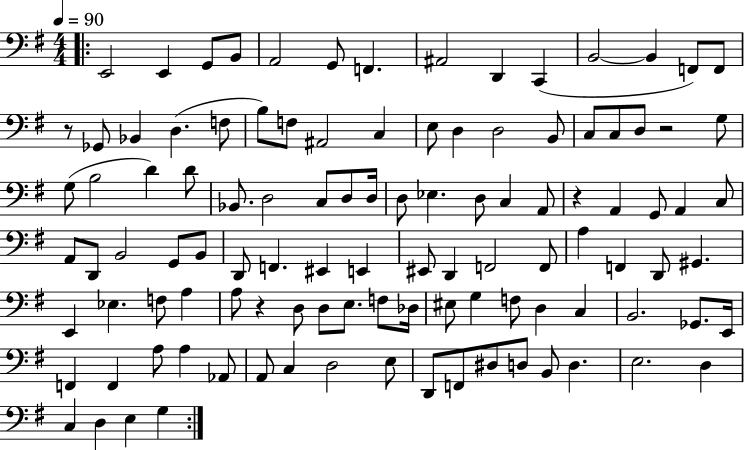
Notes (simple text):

E2/h E2/q G2/e B2/e A2/h G2/e F2/q. A#2/h D2/q C2/q B2/h B2/q F2/e F2/e R/e Gb2/e Bb2/q D3/q. F3/e B3/e F3/e A#2/h C3/q E3/e D3/q D3/h B2/e C3/e C3/e D3/e R/h G3/e G3/e B3/h D4/q D4/e Bb2/e. D3/h C3/e D3/e D3/s D3/e Eb3/q. D3/e C3/q A2/e R/q A2/q G2/e A2/q C3/e A2/e D2/e B2/h G2/e B2/e D2/e F2/q. E#2/q E2/q E#2/e D2/q F2/h F2/e A3/q F2/q D2/e G#2/q. E2/q Eb3/q. F3/e A3/q A3/e R/q D3/e D3/e E3/e. F3/e Db3/s E#3/e G3/q F3/e D3/q C3/q B2/h. Gb2/e. E2/s F2/q F2/q A3/e A3/q Ab2/e A2/e C3/q D3/h E3/e D2/e F2/e D#3/e D3/e B2/e D3/q. E3/h. D3/q C3/q D3/q E3/q G3/q